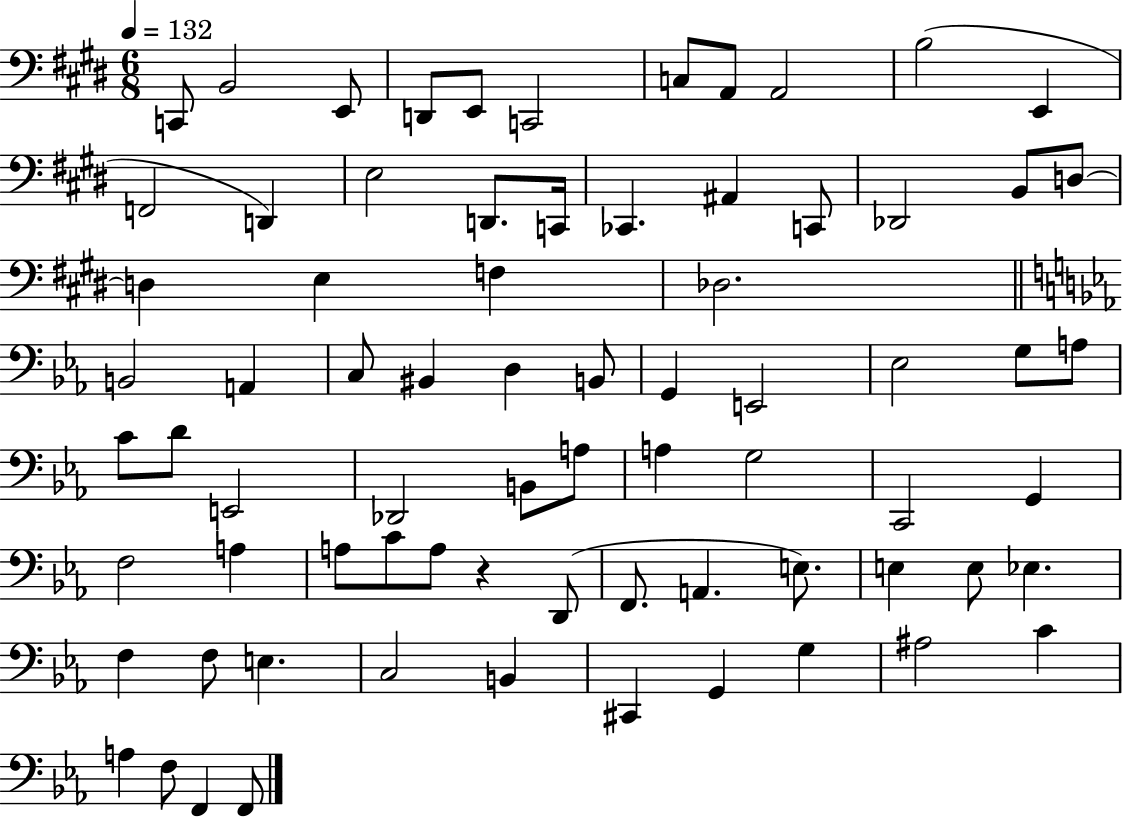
C2/e B2/h E2/e D2/e E2/e C2/h C3/e A2/e A2/h B3/h E2/q F2/h D2/q E3/h D2/e. C2/s Cb2/q. A#2/q C2/e Db2/h B2/e D3/e D3/q E3/q F3/q Db3/h. B2/h A2/q C3/e B#2/q D3/q B2/e G2/q E2/h Eb3/h G3/e A3/e C4/e D4/e E2/h Db2/h B2/e A3/e A3/q G3/h C2/h G2/q F3/h A3/q A3/e C4/e A3/e R/q D2/e F2/e. A2/q. E3/e. E3/q E3/e Eb3/q. F3/q F3/e E3/q. C3/h B2/q C#2/q G2/q G3/q A#3/h C4/q A3/q F3/e F2/q F2/e